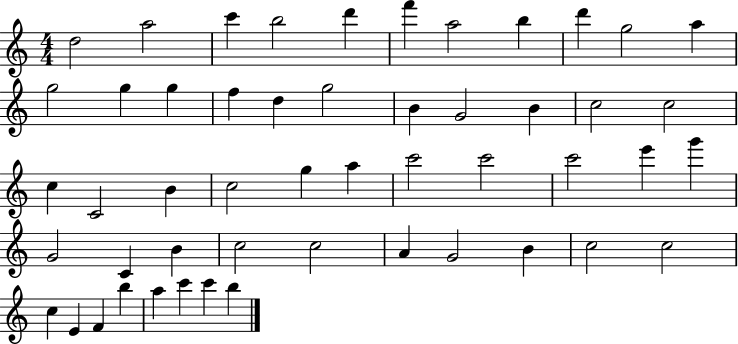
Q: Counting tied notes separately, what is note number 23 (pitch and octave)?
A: C5